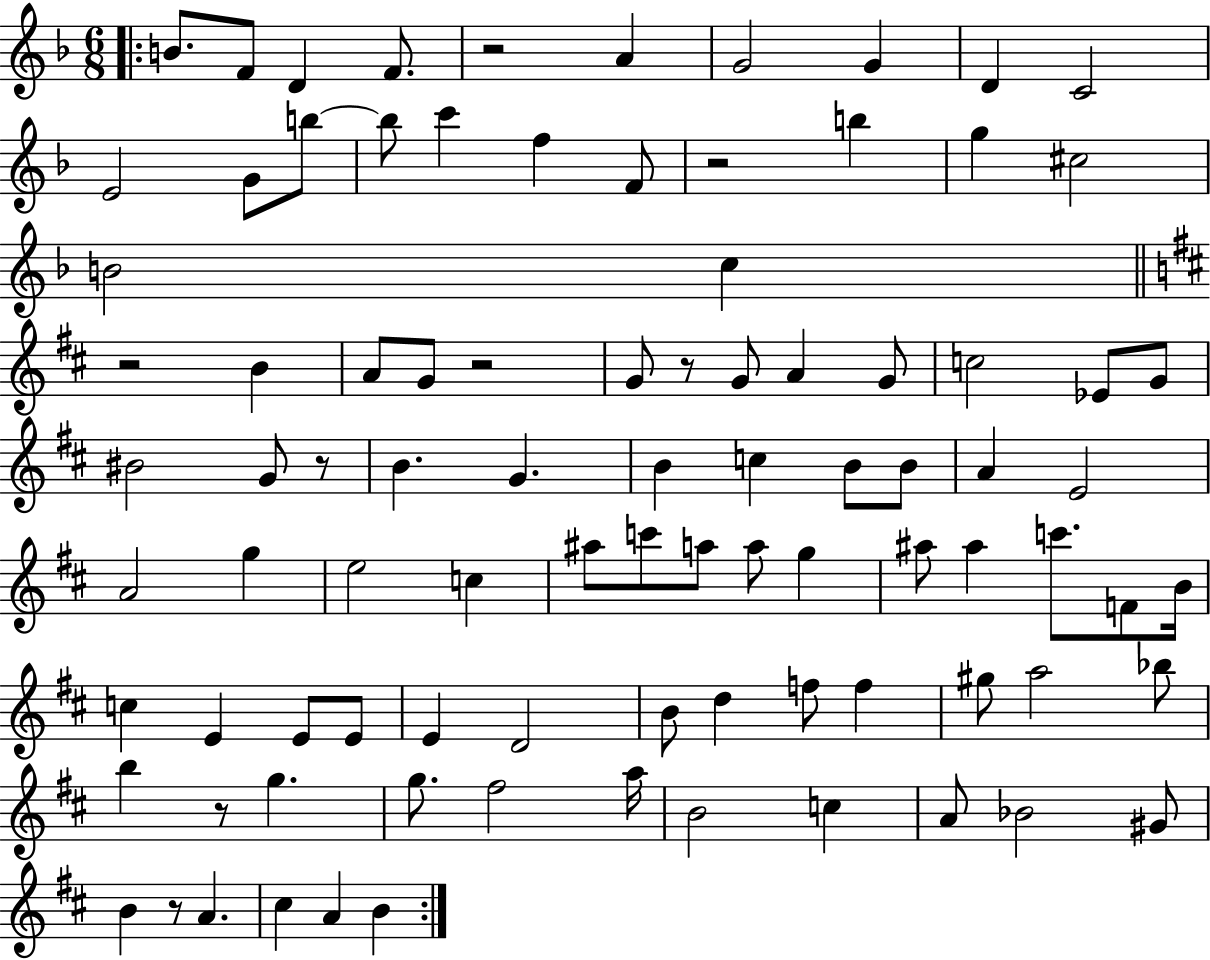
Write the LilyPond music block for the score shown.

{
  \clef treble
  \numericTimeSignature
  \time 6/8
  \key f \major
  \repeat volta 2 { \bar ".|:" b'8. f'8 d'4 f'8. | r2 a'4 | g'2 g'4 | d'4 c'2 | \break e'2 g'8 b''8~ | b''8 c'''4 f''4 f'8 | r2 b''4 | g''4 cis''2 | \break b'2 c''4 | \bar "||" \break \key d \major r2 b'4 | a'8 g'8 r2 | g'8 r8 g'8 a'4 g'8 | c''2 ees'8 g'8 | \break bis'2 g'8 r8 | b'4. g'4. | b'4 c''4 b'8 b'8 | a'4 e'2 | \break a'2 g''4 | e''2 c''4 | ais''8 c'''8 a''8 a''8 g''4 | ais''8 ais''4 c'''8. f'8 b'16 | \break c''4 e'4 e'8 e'8 | e'4 d'2 | b'8 d''4 f''8 f''4 | gis''8 a''2 bes''8 | \break b''4 r8 g''4. | g''8. fis''2 a''16 | b'2 c''4 | a'8 bes'2 gis'8 | \break b'4 r8 a'4. | cis''4 a'4 b'4 | }
}